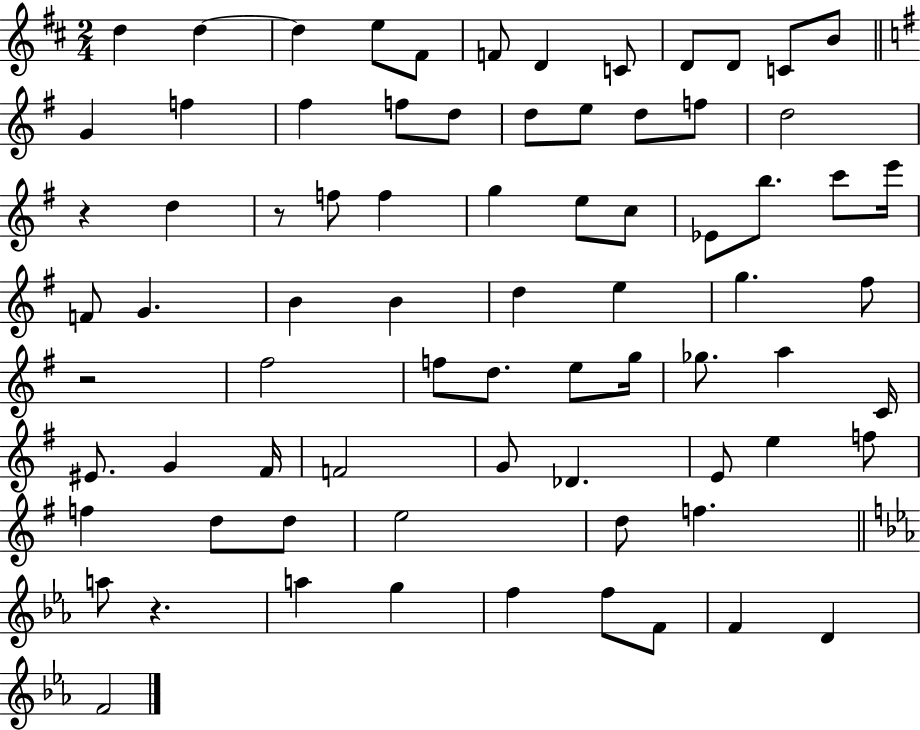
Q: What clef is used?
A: treble